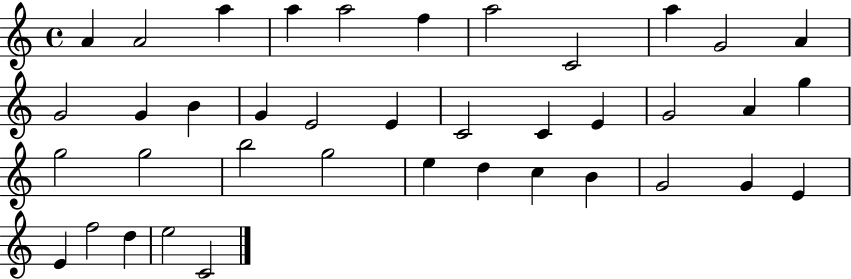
X:1
T:
M:C
L:1/8
K:C
A2 A4 a2 | a2 a4 f2 | a4 C4 | a2 G4 A2 |
G4 G2 B2 | G2 E4 E2 | C4 C2 E2 | G4 A2 g2 |
g4 g4 | b4 g4 | e2 d2 c2 B2 | G4 G2 E2 |
E2 f4 d2 | e4 C4 |]